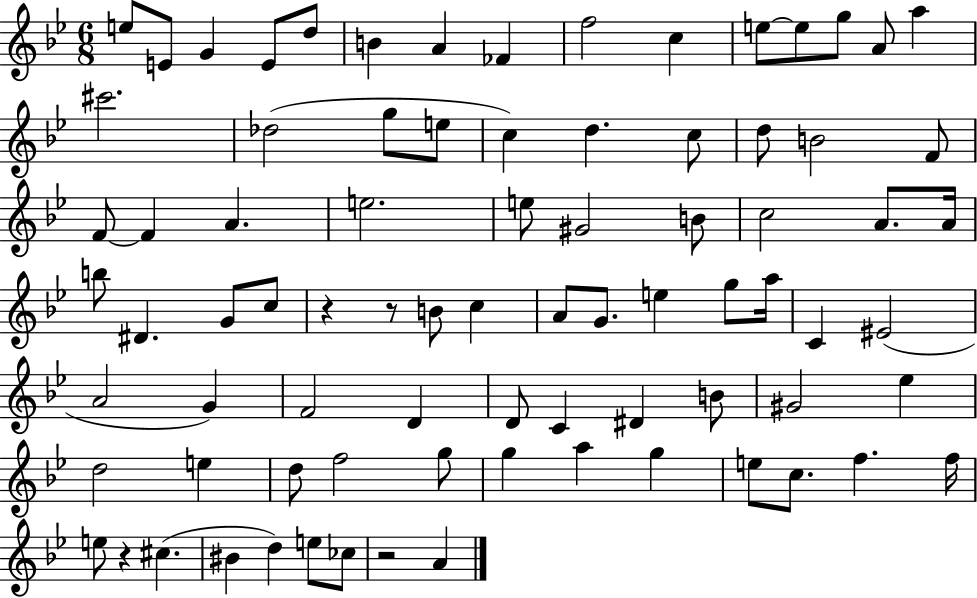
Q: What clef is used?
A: treble